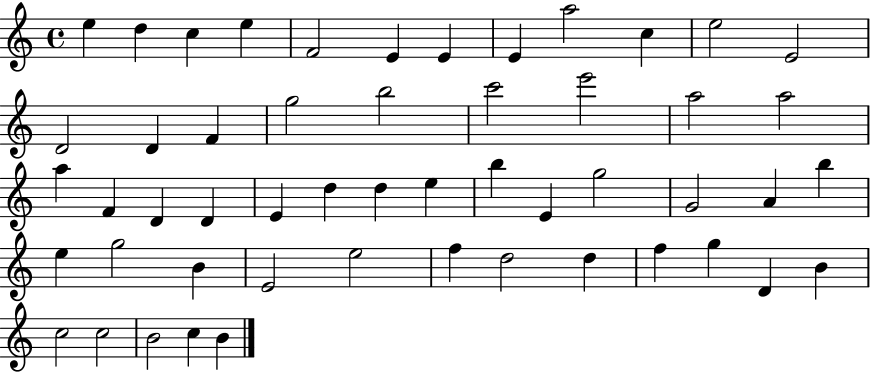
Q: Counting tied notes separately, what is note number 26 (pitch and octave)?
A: E4